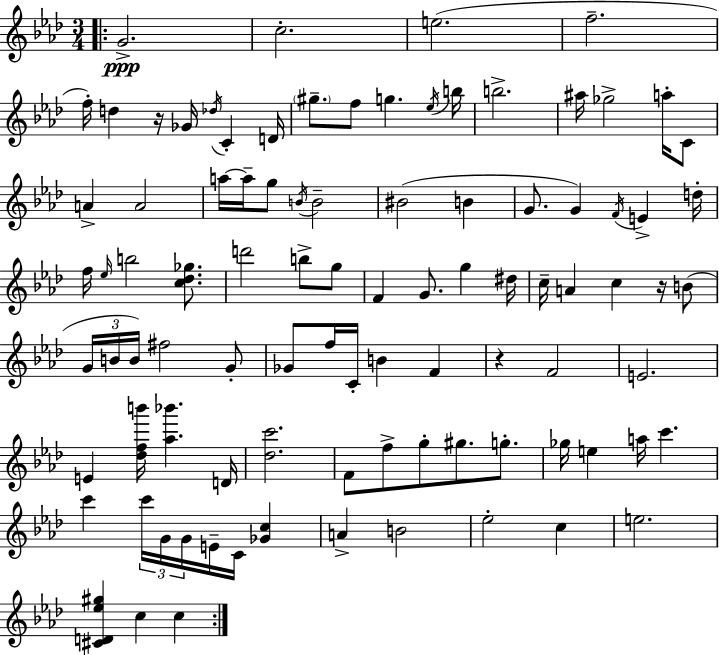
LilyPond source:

{
  \clef treble
  \numericTimeSignature
  \time 3/4
  \key aes \major
  \repeat volta 2 { \bar ".|:" g'2.->\ppp | c''2.-. | e''2.( | f''2.-- | \break f''16-.) d''4 r16 ges'16 \acciaccatura { des''16 } c'4-. d'16 | \parenthesize gis''8.-- f''8 g''4. \acciaccatura { ees''16 } b''16 | b''2.-> | ais''16 ges''2-> a''16-. c'8 | \break a'4-> a'2 | a''16~ a''16-- g''8 \acciaccatura { b'16 } b'2-- | bis'2( b'4 | g'8. g'4) \acciaccatura { f'16 } e'4-> d''16-. | \break f''16 \grace { ees''16 } b''2 <c'' des'' ges''>8. | d'''2 b''8-> g''8 | f'4 g'8. g''4 dis''16 | c''16-- a'4 c''4 r16 b'8( | \break \tuplet 3/2 { g'16 b'16 b'16) } fis''2 g'8-. | ges'8 f''16 c'16-. b'4 f'4 | r4 f'2 | e'2. | \break e'4 <des'' f'' b'''>16 <aes'' bes'''>4. d'16 | <des'' c'''>2. | f'8 f''8-> g''8-. gis''8. g''8.-. | ges''16 e''4 a''16 c'''4. | \break c'''4 \tuplet 3/2 { c'''16 g'16 g'16 } e'16-- c'16 <ges' c''>4 | a'4-> b'2 | ees''2-. c''4 | e''2. | \break <cis' d' ees'' gis''>4 c''4 c''4 | }
}